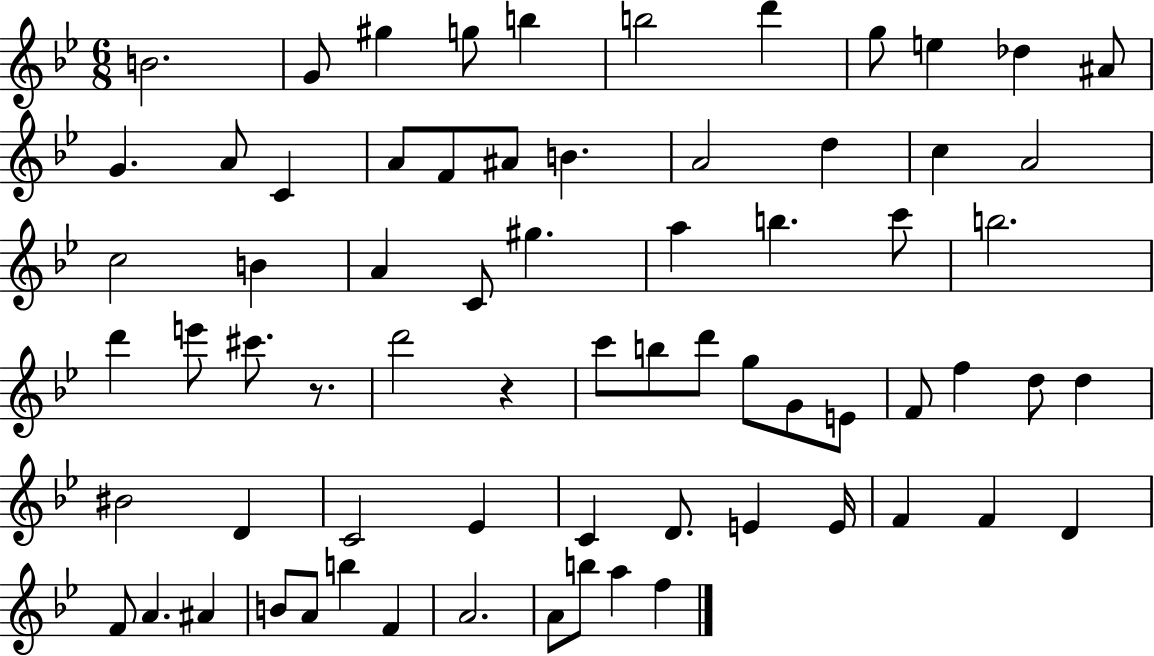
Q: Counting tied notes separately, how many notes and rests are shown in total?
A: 70